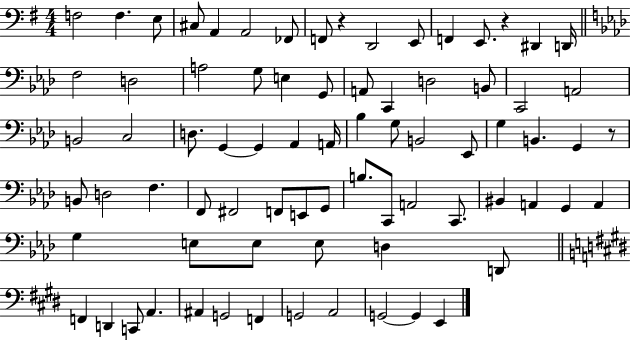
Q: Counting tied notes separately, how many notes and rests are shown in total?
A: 77